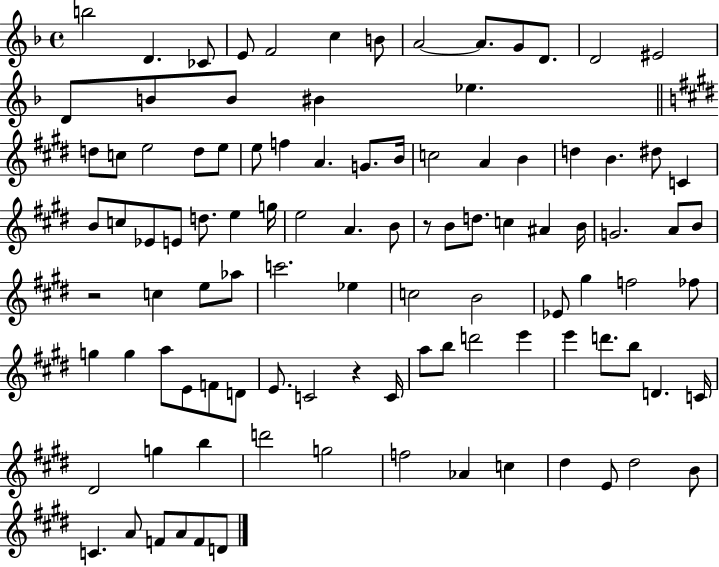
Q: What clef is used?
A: treble